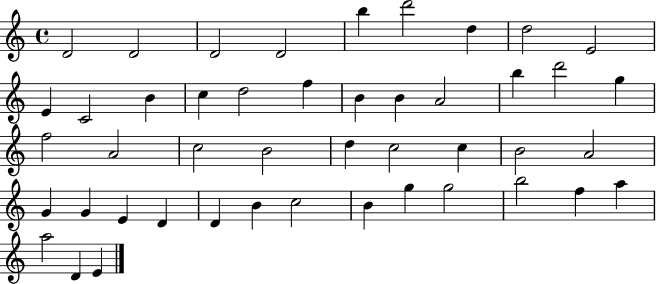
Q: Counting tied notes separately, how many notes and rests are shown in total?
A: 46